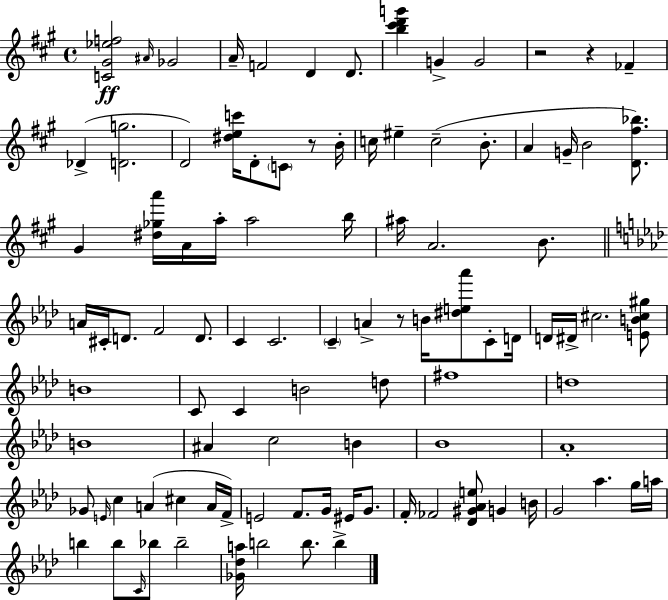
[C4,G#4,Eb5,F5]/h {A#4/s} Gb4/h A4/s F4/h D4/q D4/e. [B5,C#6,D6,G6]/q G4/q G4/h R/h R/q Fb4/q Db4/q [D4,G5]/h. D4/h [D#5,E5,C6]/s D4/e C4/e R/e B4/s C5/s E#5/q C5/h B4/e. A4/q G4/s B4/h [D4,F#5,Bb5]/e. G#4/q [D#5,Gb5,A6]/s A4/s A5/s A5/h B5/s A#5/s A4/h. B4/e. A4/s C#4/s D4/e. F4/h D4/e. C4/q C4/h. C4/q A4/q R/e B4/s [D#5,E5,Ab6]/e C4/e D4/s D4/s D#4/s C#5/h. [E4,B4,C#5,G#5]/e B4/w C4/e C4/q B4/h D5/e F#5/w D5/w B4/w A#4/q C5/h B4/q Bb4/w Ab4/w Gb4/e {E4/s} C5/q A4/q C#5/q A4/s F4/s E4/h F4/e. G4/s E#4/s G4/e. F4/s Fb4/h [Db4,G#4,Ab4,E5]/e G4/q B4/s G4/h Ab5/q. G5/s A5/s B5/q B5/e {C4/s} Bb5/e Bb5/h [Gb4,Db5,A5]/s B5/h B5/e. B5/q